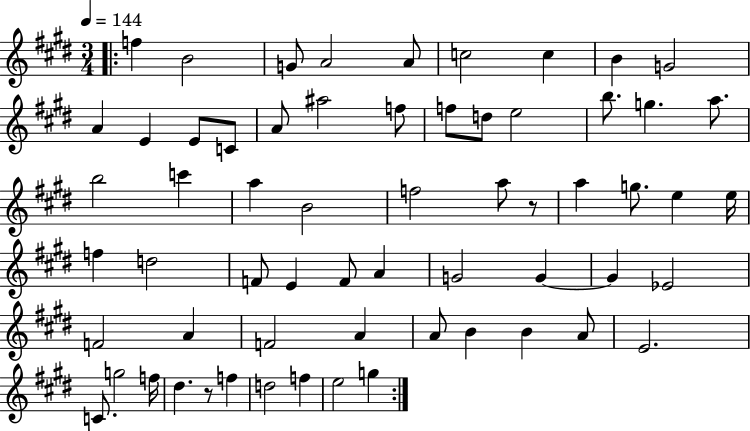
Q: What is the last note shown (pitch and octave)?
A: G5